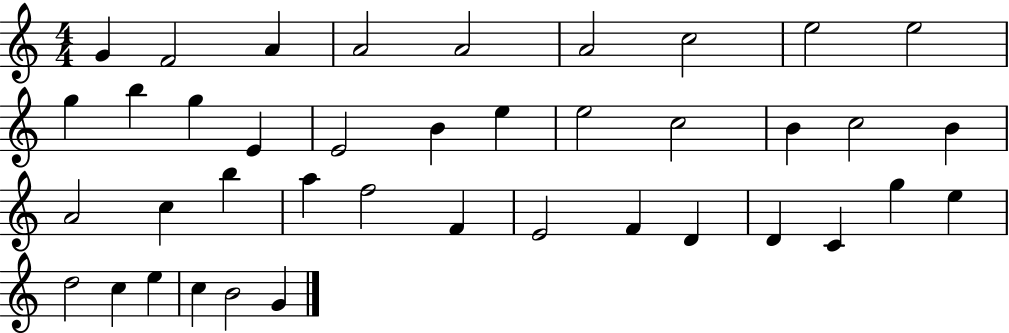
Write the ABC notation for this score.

X:1
T:
M:4/4
L:1/8
K:C
G2 F4 A2 | A4 A4 | A4 c4 | e4 e4 |
g2 b2 g2 E2 | E4 B2 e2 | e4 c4 | B2 c4 B2 |
A4 c2 b2 | a2 f4 F2 | E4 F2 D2 | D2 C2 g2 e2 |
d4 c2 e2 | c2 B4 G2 |]